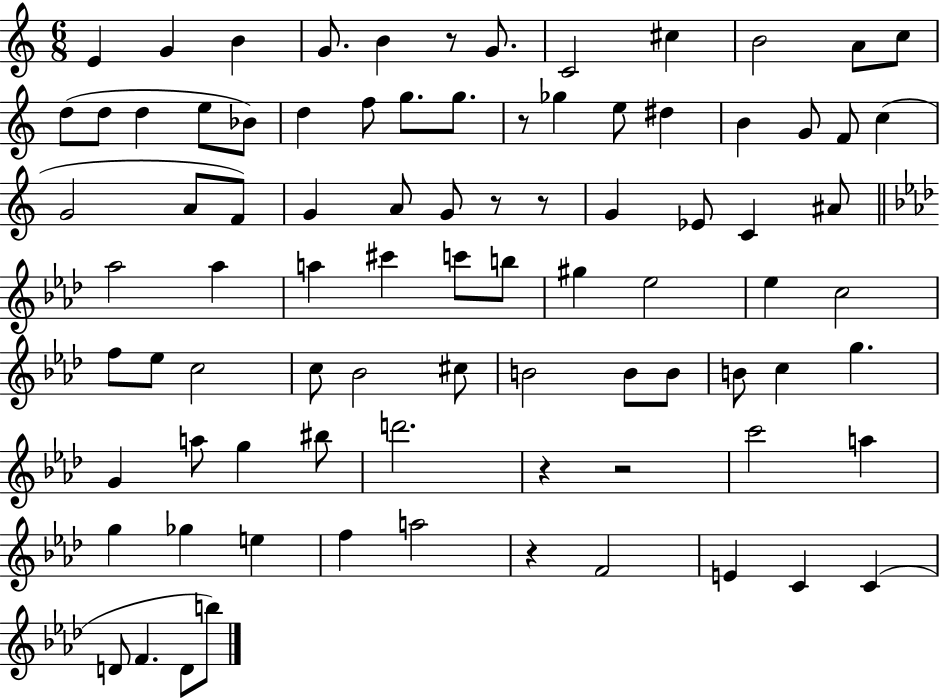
{
  \clef treble
  \numericTimeSignature
  \time 6/8
  \key c \major
  e'4 g'4 b'4 | g'8. b'4 r8 g'8. | c'2 cis''4 | b'2 a'8 c''8 | \break d''8( d''8 d''4 e''8 bes'8) | d''4 f''8 g''8. g''8. | r8 ges''4 e''8 dis''4 | b'4 g'8 f'8 c''4( | \break g'2 a'8 f'8) | g'4 a'8 g'8 r8 r8 | g'4 ees'8 c'4 ais'8 | \bar "||" \break \key aes \major aes''2 aes''4 | a''4 cis'''4 c'''8 b''8 | gis''4 ees''2 | ees''4 c''2 | \break f''8 ees''8 c''2 | c''8 bes'2 cis''8 | b'2 b'8 b'8 | b'8 c''4 g''4. | \break g'4 a''8 g''4 bis''8 | d'''2. | r4 r2 | c'''2 a''4 | \break g''4 ges''4 e''4 | f''4 a''2 | r4 f'2 | e'4 c'4 c'4( | \break d'8 f'4. d'8 b''8) | \bar "|."
}